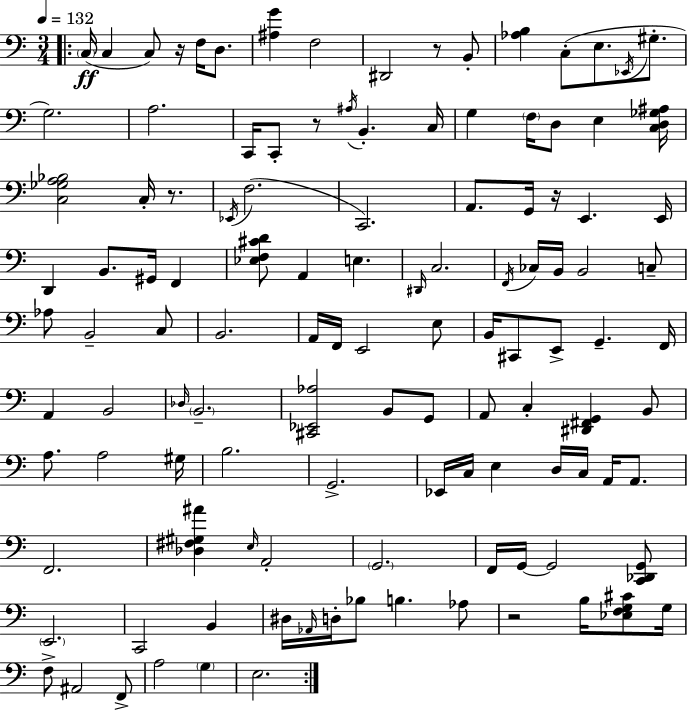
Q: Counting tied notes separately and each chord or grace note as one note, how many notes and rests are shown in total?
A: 118